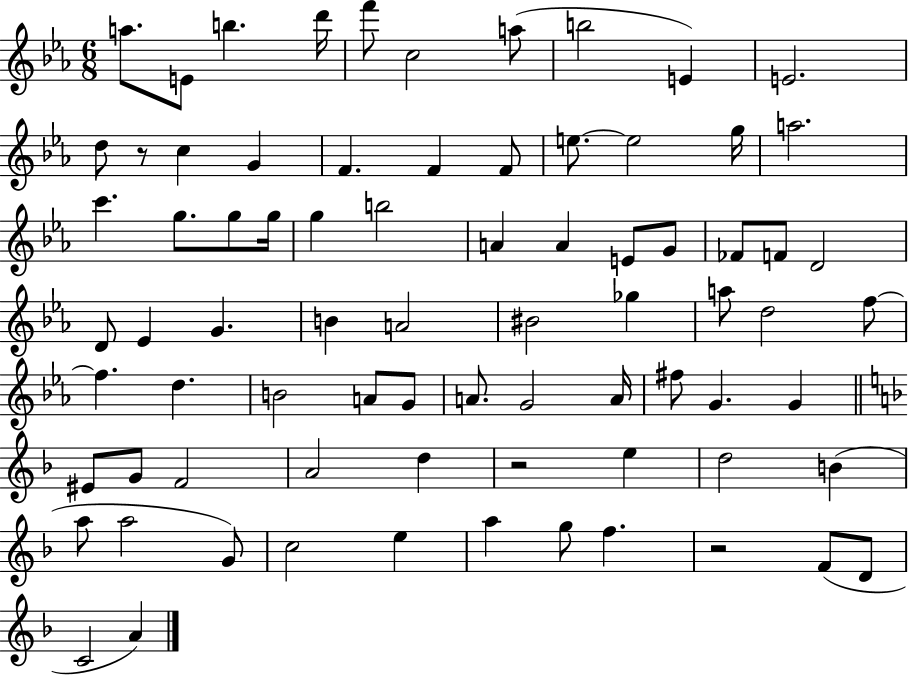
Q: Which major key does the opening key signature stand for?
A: Eb major